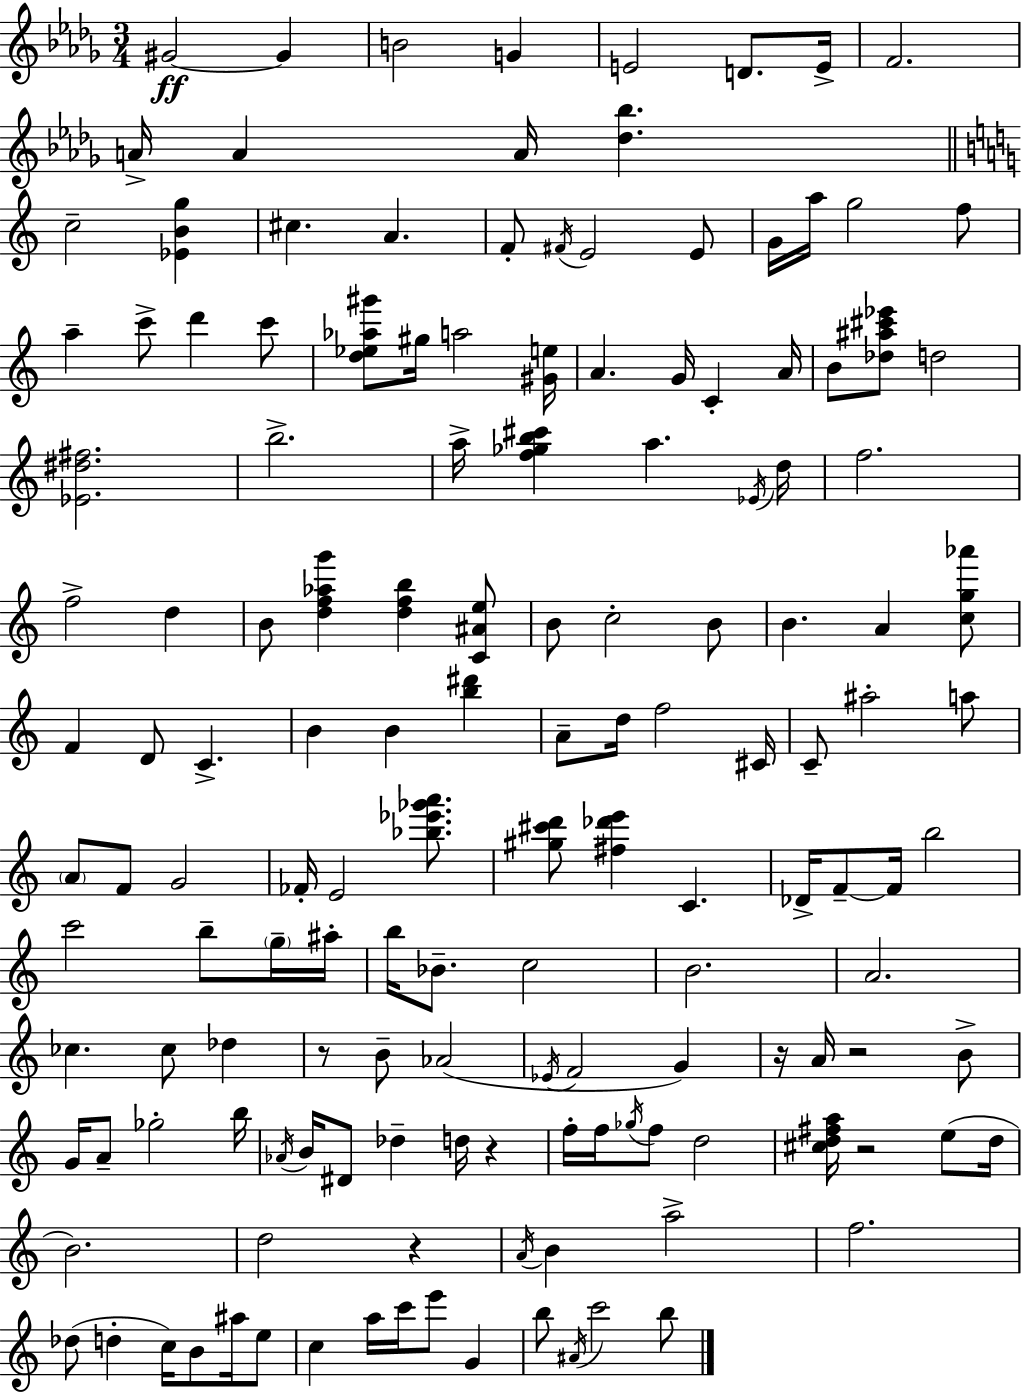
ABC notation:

X:1
T:
M:3/4
L:1/8
K:Bbm
!ff!^G4- ^G2 | =B4 =G2 | =E4 =D3/2 !accent!=E/2 | F6 |
!accent!=A/2 =A2 =A/2 [db]3 ||
K:C
!tenuto!c4 [_EBg]2 | ^c3 A3 | .F {/^F/2} E4 E | G/2 a/2 g4 f |
!tenuto!a2 !accent!c' d'2 c' | [d_e_a^g'] ^g/2 =a4 [^G=e]/2 | A3 G/2 .C2 A/2 | B [_d^a^c'_e'] =d4 |
[_E^d^f]6 | !accent!b6 | !accent!a/2 [f_gb^c']2 a3 {/_E/2} d/2 | f6 |
!accent!f4 d2 | B [df_ag']2 [dfb]2 [C^Ae] | B .c4 B | B3 A2 [cg_a'] |
F2 D !accent!C3 | B2 B2 [b^d']2 | !tenuto!A d/2 f4 ^C/2 | !tenuto!C .^a4 =a |
A F G4 | ._F/2 E4 [_b_e'_g'a']3/2 | [^g^c'd'] [^f_d'e']2 =C3 | !accent!_D/2 !tenuto!F- F/2 b4 |
c'4 !tenuto!b !tenuto!g/2 .^a/2 | b/2 !tenuto!_B3/2 c4 | B6 | A6 |
_c3 _c _d2 | z !tenuto!B (_A4 | {/_E/2} F4 G2) | z/2 A/2 z4 !accent!B |
G/2 !tenuto!A ._g4 b/2 | {/_A/2} B/2 ^D !tenuto!_d2 =d/2 z2 | .f/2 f/2 {/_g/2} f d4 | [^cd^fa]/2 z4 (e d/2 |
B6) | d4 z2 | {/A/2} B2 !accent!a4 | f6 |
(_d .=d2 c/2) B ^a/2 e | c2 a/2 c'/2 e' G2 | b {/^A/2} c'4 b |]